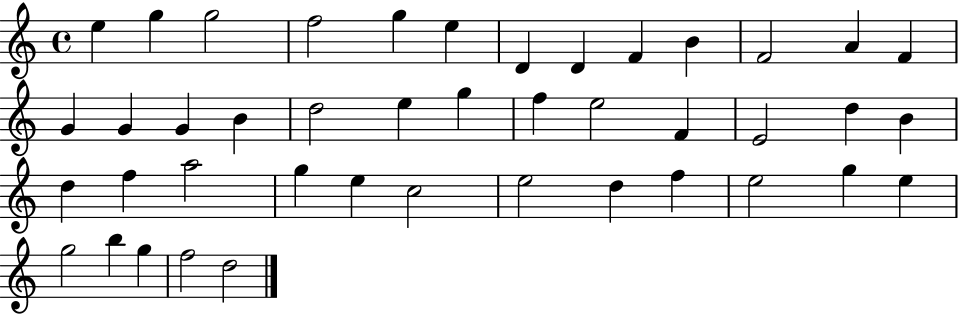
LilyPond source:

{
  \clef treble
  \time 4/4
  \defaultTimeSignature
  \key c \major
  e''4 g''4 g''2 | f''2 g''4 e''4 | d'4 d'4 f'4 b'4 | f'2 a'4 f'4 | \break g'4 g'4 g'4 b'4 | d''2 e''4 g''4 | f''4 e''2 f'4 | e'2 d''4 b'4 | \break d''4 f''4 a''2 | g''4 e''4 c''2 | e''2 d''4 f''4 | e''2 g''4 e''4 | \break g''2 b''4 g''4 | f''2 d''2 | \bar "|."
}